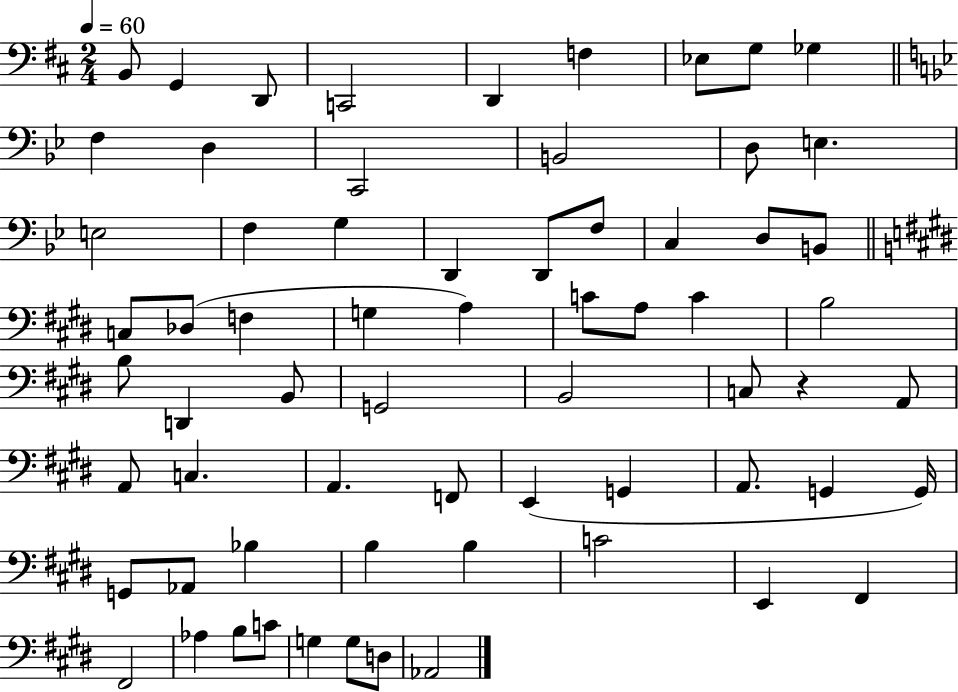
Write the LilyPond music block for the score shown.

{
  \clef bass
  \numericTimeSignature
  \time 2/4
  \key d \major
  \tempo 4 = 60
  b,8 g,4 d,8 | c,2 | d,4 f4 | ees8 g8 ges4 | \break \bar "||" \break \key g \minor f4 d4 | c,2 | b,2 | d8 e4. | \break e2 | f4 g4 | d,4 d,8 f8 | c4 d8 b,8 | \break \bar "||" \break \key e \major c8 des8( f4 | g4 a4) | c'8 a8 c'4 | b2 | \break b8 d,4 b,8 | g,2 | b,2 | c8 r4 a,8 | \break a,8 c4. | a,4. f,8 | e,4( g,4 | a,8. g,4 g,16) | \break g,8 aes,8 bes4 | b4 b4 | c'2 | e,4 fis,4 | \break fis,2 | aes4 b8 c'8 | g4 g8 d8 | aes,2 | \break \bar "|."
}